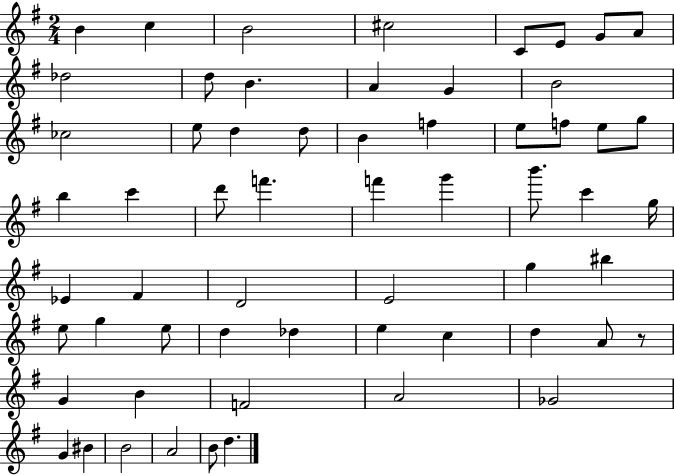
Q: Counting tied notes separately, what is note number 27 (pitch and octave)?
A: D6